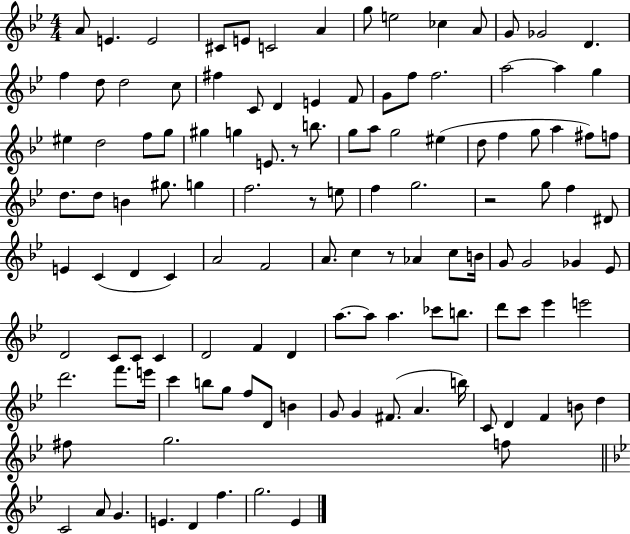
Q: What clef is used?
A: treble